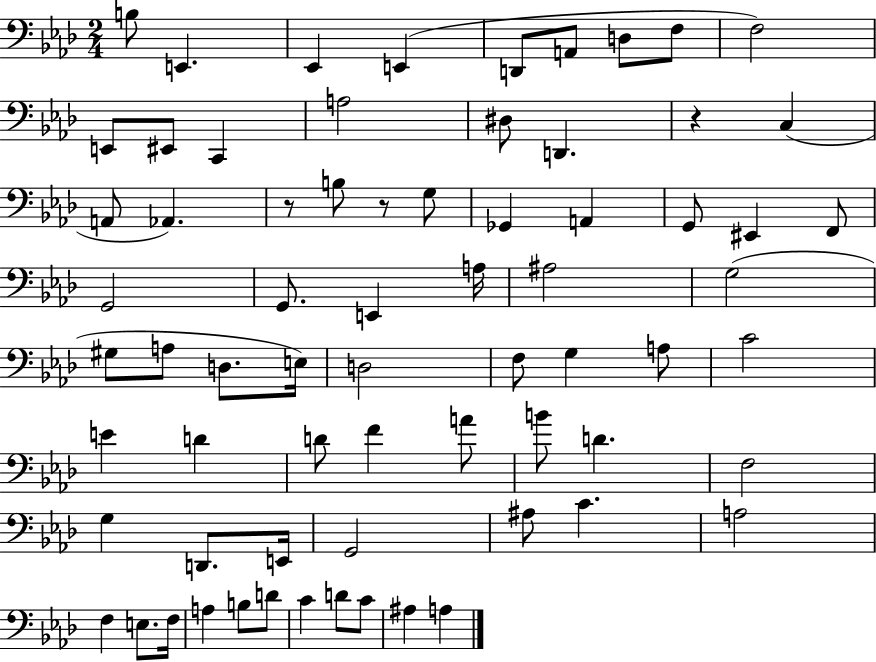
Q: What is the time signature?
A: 2/4